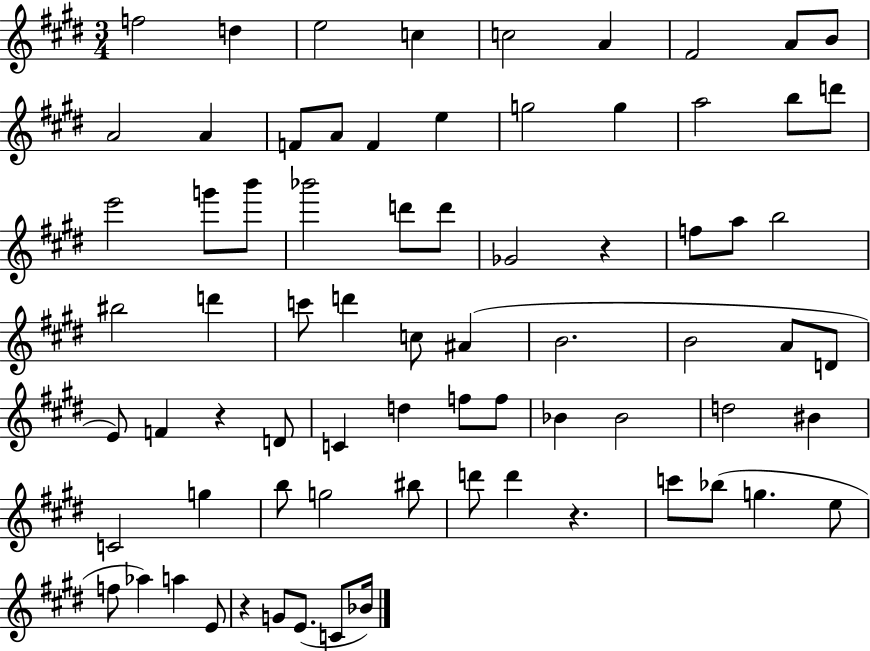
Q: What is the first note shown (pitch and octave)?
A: F5